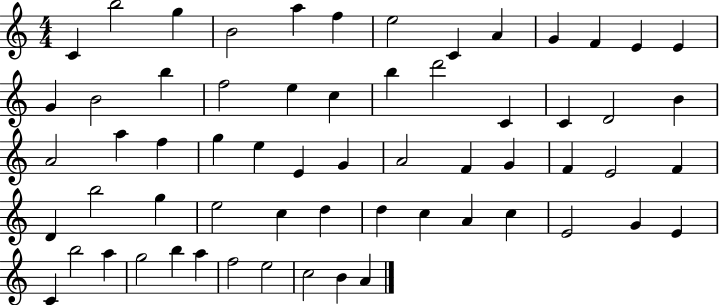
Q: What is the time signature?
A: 4/4